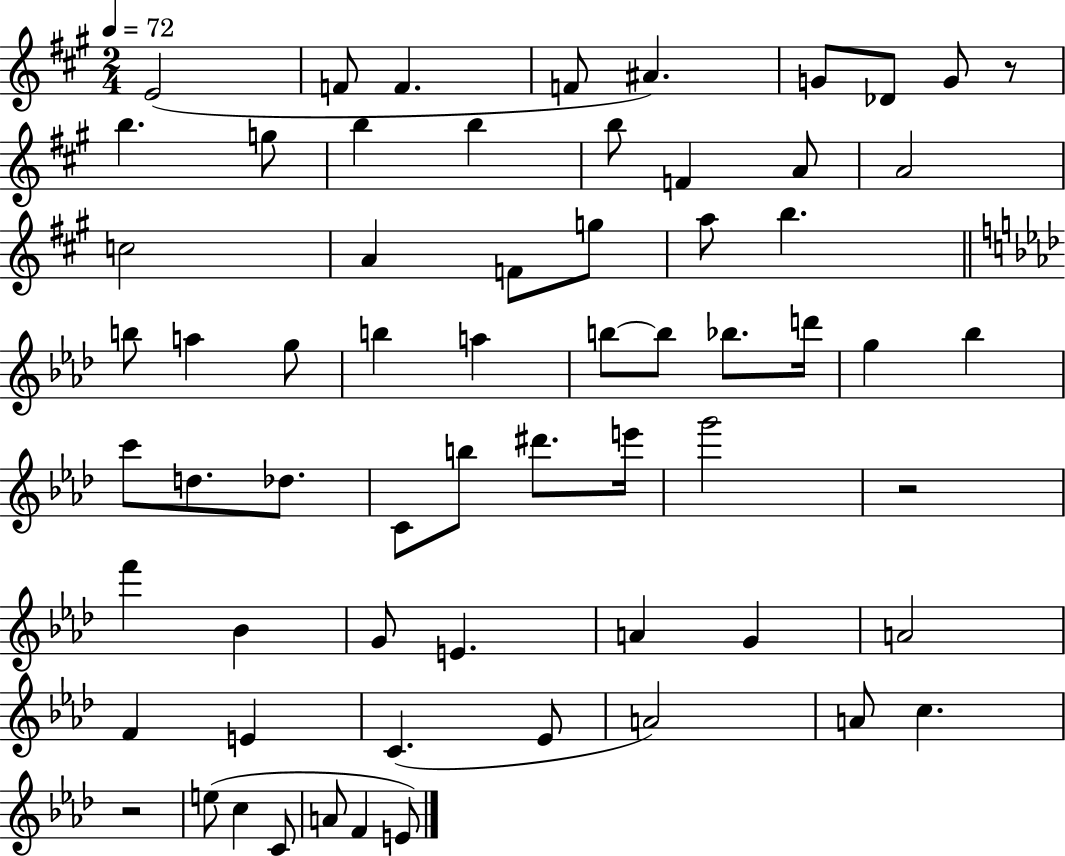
{
  \clef treble
  \numericTimeSignature
  \time 2/4
  \key a \major
  \tempo 4 = 72
  e'2( | f'8 f'4. | f'8 ais'4.) | g'8 des'8 g'8 r8 | \break b''4. g''8 | b''4 b''4 | b''8 f'4 a'8 | a'2 | \break c''2 | a'4 f'8 g''8 | a''8 b''4. | \bar "||" \break \key f \minor b''8 a''4 g''8 | b''4 a''4 | b''8~ b''8 bes''8. d'''16 | g''4 bes''4 | \break c'''8 d''8. des''8. | c'8 b''8 dis'''8. e'''16 | g'''2 | r2 | \break f'''4 bes'4 | g'8 e'4. | a'4 g'4 | a'2 | \break f'4 e'4 | c'4.( ees'8 | a'2) | a'8 c''4. | \break r2 | e''8( c''4 c'8 | a'8 f'4 e'8) | \bar "|."
}